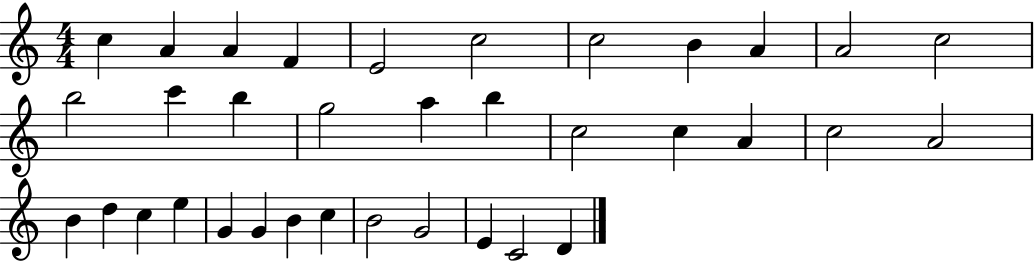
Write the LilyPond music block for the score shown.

{
  \clef treble
  \numericTimeSignature
  \time 4/4
  \key c \major
  c''4 a'4 a'4 f'4 | e'2 c''2 | c''2 b'4 a'4 | a'2 c''2 | \break b''2 c'''4 b''4 | g''2 a''4 b''4 | c''2 c''4 a'4 | c''2 a'2 | \break b'4 d''4 c''4 e''4 | g'4 g'4 b'4 c''4 | b'2 g'2 | e'4 c'2 d'4 | \break \bar "|."
}